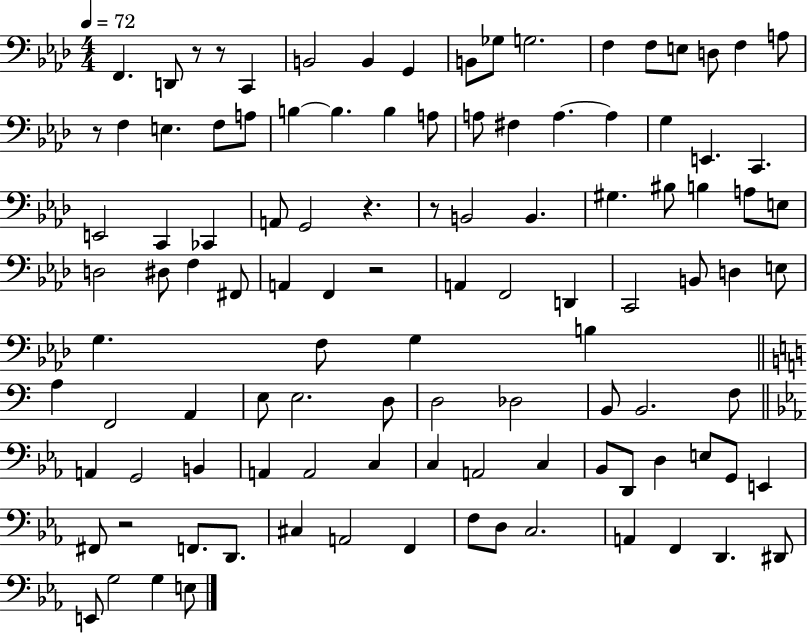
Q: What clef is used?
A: bass